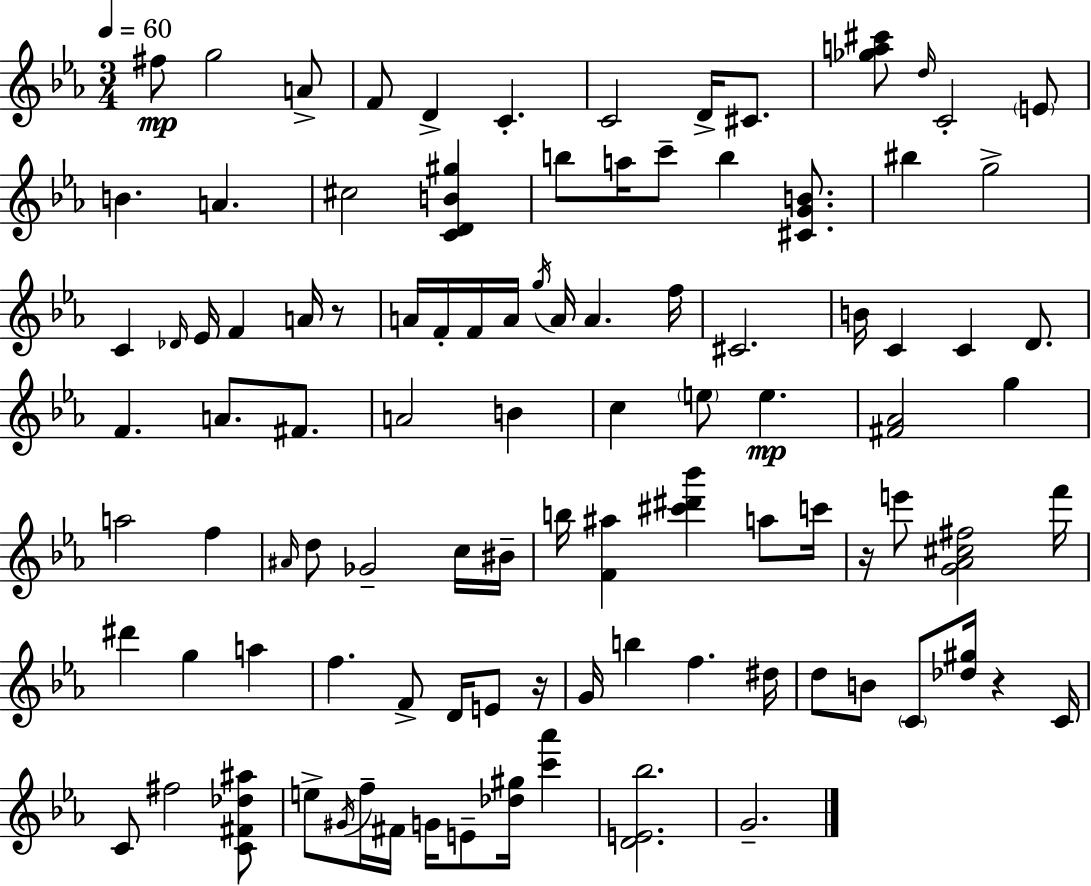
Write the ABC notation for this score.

X:1
T:
M:3/4
L:1/8
Q:1/4=60
K:Eb
!mp!^f g4 !accent!=A | F !accent!D2 .C3 | C4 !accent!D/2 ^C3/2 | [_g=a^c'] {d/2} .=C4 =E |
=B3 =A3 | ^c4 [=CD=B^g]2 | =b =a/2 !tenuto!c' =b2 [^CG=B]3/2 | ^b2 !accent!g4 |
C2 {_D/2} E/2 F2 =A/2 z | =A/2 .F/2 F/2 =A/2 {/g/2} =A/2 =A3 f/2 | ^C6 | =B/2 C2 C2 D3/2 |
F3 =A3/2 ^F3/2 | =A4 =B2 | c2 =e !mp!=e3 | [^FA]4 g2 |
=a4 f2 | {^A/2} d !tenuto!_G4 c/2 !tenuto!^B/2 | =b/2 [F^a]2 [^c'^d'_b']2 =a =c'/2 | z/2 =e' [GA^c^f]4 =f'/2 |
^d'2 g2 =a2 | f3 !accent!F D/2 =E z/2 | G/2 =b2 f3 ^d/2 | d =B C [_d^g]/2 z2 C/2 |
C ^f4 [C^F_d^a] | !accent!=e {/^G/2} !tenuto!f/2 ^F/2 =G/2 !tenuto!=E [_d^g]/2 [c'a']2 | [D=Eb]6 | !tenuto!G6 |]